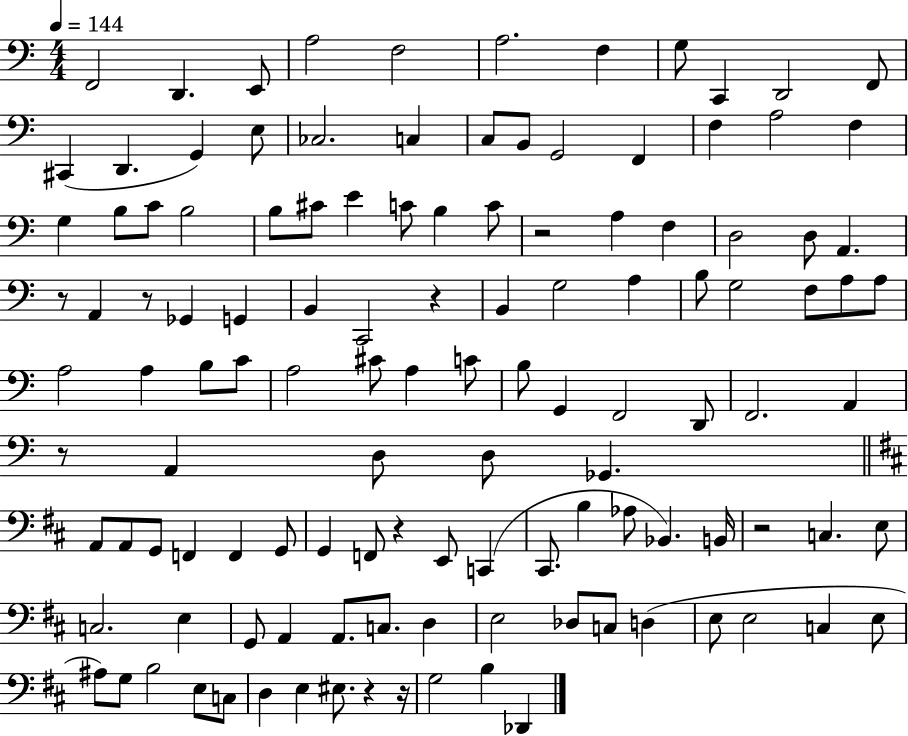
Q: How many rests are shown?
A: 9